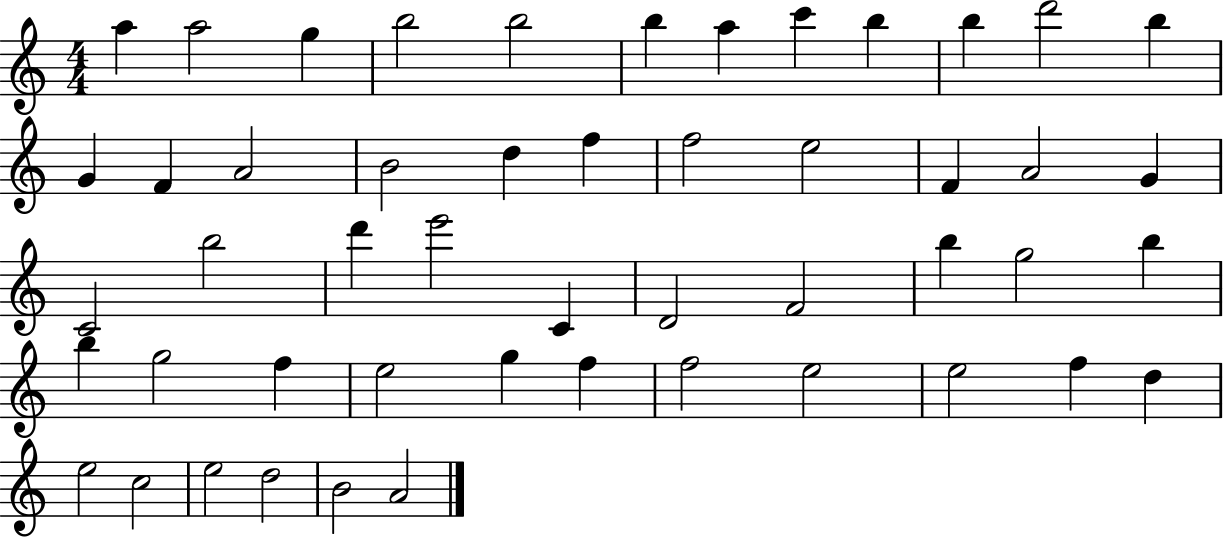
A5/q A5/h G5/q B5/h B5/h B5/q A5/q C6/q B5/q B5/q D6/h B5/q G4/q F4/q A4/h B4/h D5/q F5/q F5/h E5/h F4/q A4/h G4/q C4/h B5/h D6/q E6/h C4/q D4/h F4/h B5/q G5/h B5/q B5/q G5/h F5/q E5/h G5/q F5/q F5/h E5/h E5/h F5/q D5/q E5/h C5/h E5/h D5/h B4/h A4/h